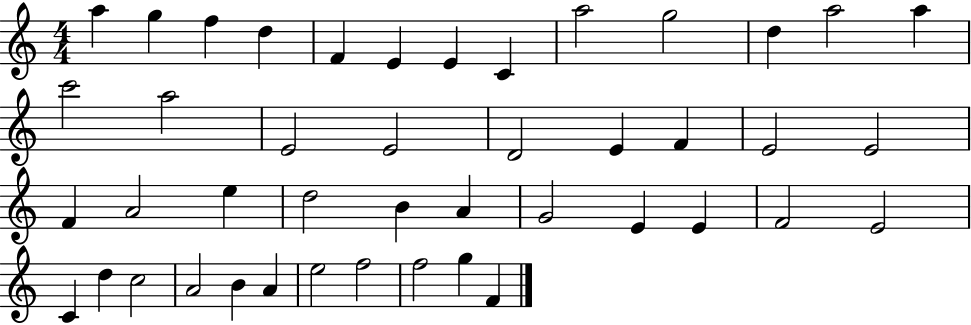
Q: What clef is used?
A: treble